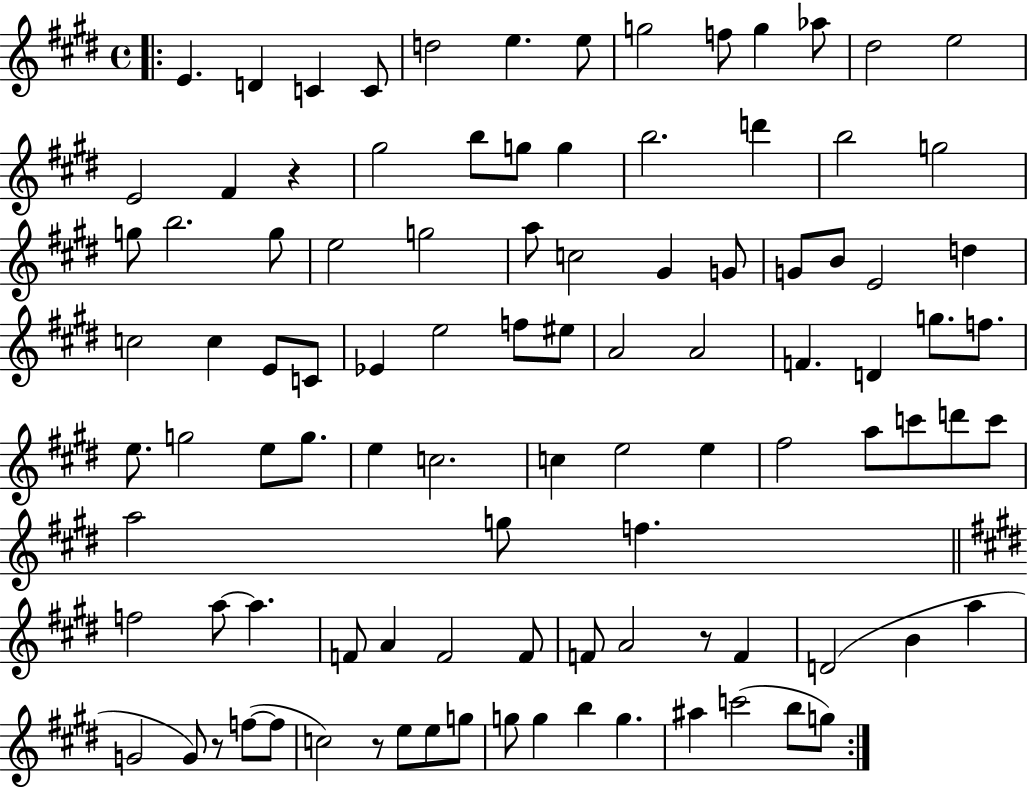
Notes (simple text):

E4/q. D4/q C4/q C4/e D5/h E5/q. E5/e G5/h F5/e G5/q Ab5/e D#5/h E5/h E4/h F#4/q R/q G#5/h B5/e G5/e G5/q B5/h. D6/q B5/h G5/h G5/e B5/h. G5/e E5/h G5/h A5/e C5/h G#4/q G4/e G4/e B4/e E4/h D5/q C5/h C5/q E4/e C4/e Eb4/q E5/h F5/e E#5/e A4/h A4/h F4/q. D4/q G5/e. F5/e. E5/e. G5/h E5/e G5/e. E5/q C5/h. C5/q E5/h E5/q F#5/h A5/e C6/e D6/e C6/e A5/h G5/e F5/q. F5/h A5/e A5/q. F4/e A4/q F4/h F4/e F4/e A4/h R/e F4/q D4/h B4/q A5/q G4/h G4/e R/e F5/e F5/e C5/h R/e E5/e E5/e G5/e G5/e G5/q B5/q G5/q. A#5/q C6/h B5/e G5/e